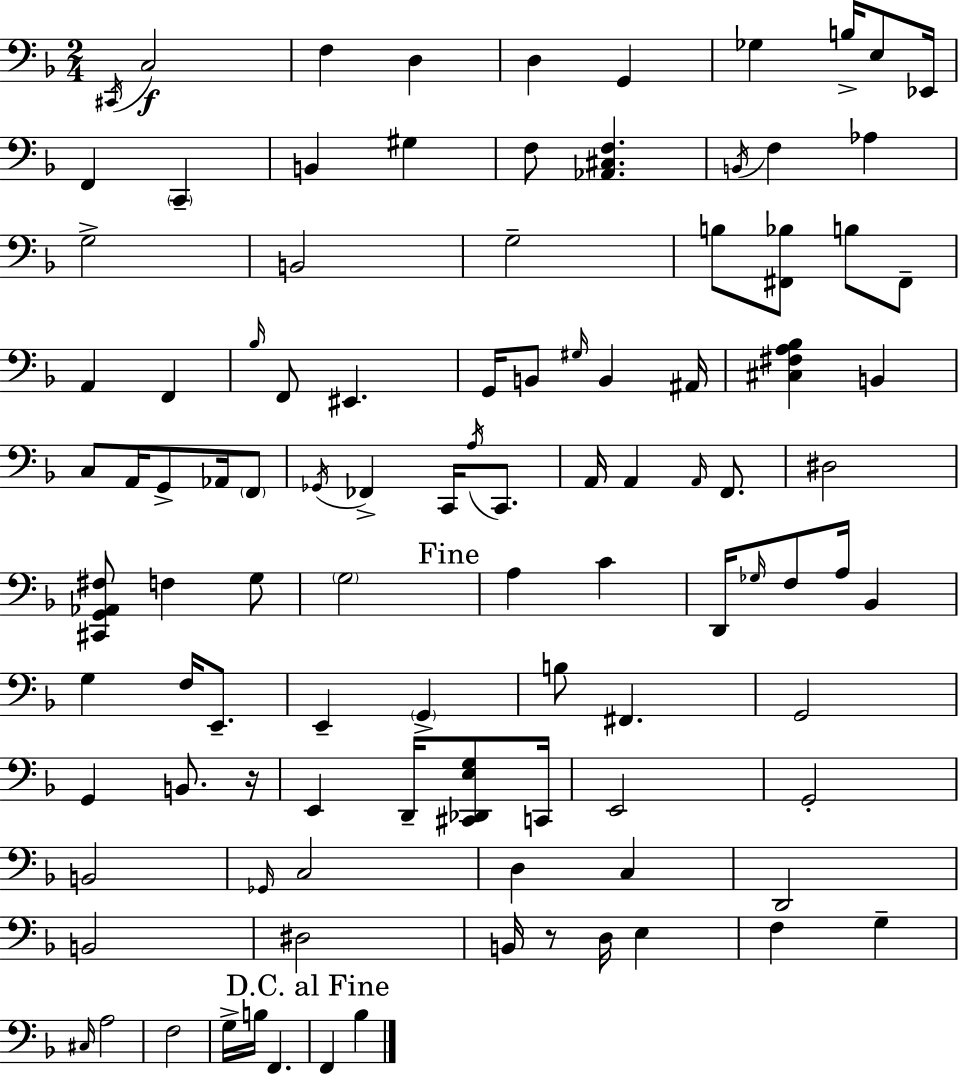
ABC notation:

X:1
T:
M:2/4
L:1/8
K:F clef=bass
{/^C,,/2} !f!=C,4 | F,2 D,2 | D,2 G,,2 | _G,2 !accent!=B,/2 E, _E,,/2 |
F,,2 !tenuto!C,,2 | =B,,2 ^G,2 | F, [_A,,^C,F,]3 | {/=B,,/2} F,2 _A,2 |
!accent!G,4 | =B,,4 | !tenuto!G,4 | =B, [^F,,_B,] =B, !tenuto!^F,, |
A,,2 F,,2 | {B,/2} F,, ^E,,3 | G,,/2 =B,, {^G,/2} =B,,2 ^A,,/2 | [^C,^F,A,B,]2 =B,,2 |
C, A,,/2 !accent!G,, _A,,/2 F,, | {/_G,,/2} !accent!_F,,2 C,,/2 {/A,/2} C,,3/2 | A,,/2 A,,2 {A,,/2} F,,3/2 | ^D,4 |
[^C,,G,,_A,,^F,] =F,2 G, | G,4 "^Fine"| A,2 C2 | D,,/2 {_G,/2} F, A,/2 B,,2 |
G,2 F,/2 !tenuto!E,,3/2 | !tenuto!E,,2 !accent!G,,2 | =B, ^F,,3 | G,,4 |
G,,2 =B,,3/2 z/2 | E,,2 !tenuto!D,,/2 [^C,,_D,,E,G,] =C,,/2 | E,,4 | .G,,4 |
=B,,4 | {_G,,/2} C,4 | D,2 C,2 | D,,4 |
=B,,4 | ^D,4 | =B,,/2 z D,/2 E,2 | F,2 !tenuto!G,2 |
{^C,/2} A,4 | F,4 | !accent!G,/2 =B,/2 F,,3 | F,,2 B,2 "^D.C. al Fine"|]